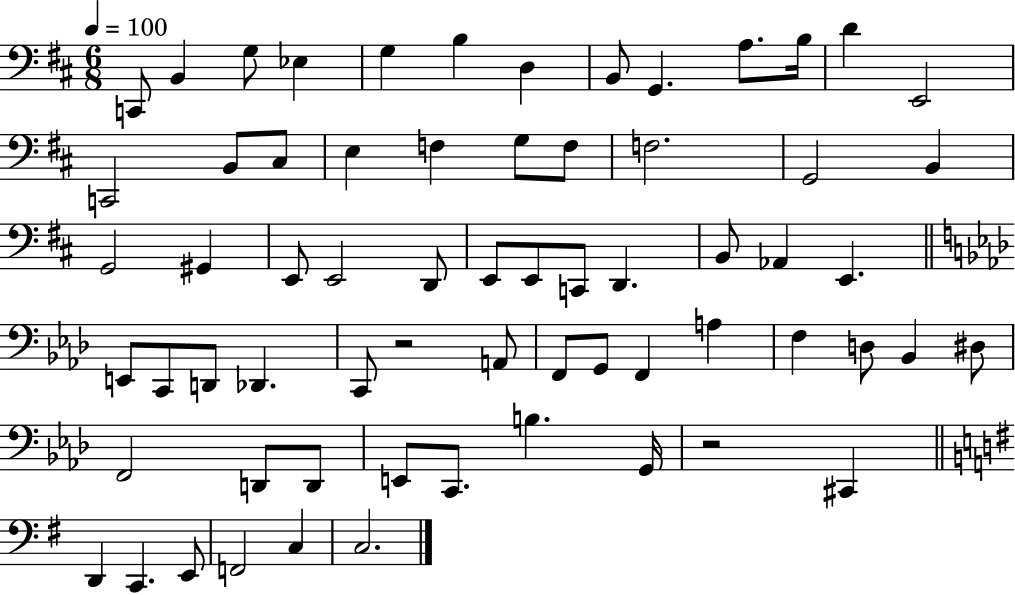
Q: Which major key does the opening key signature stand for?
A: D major